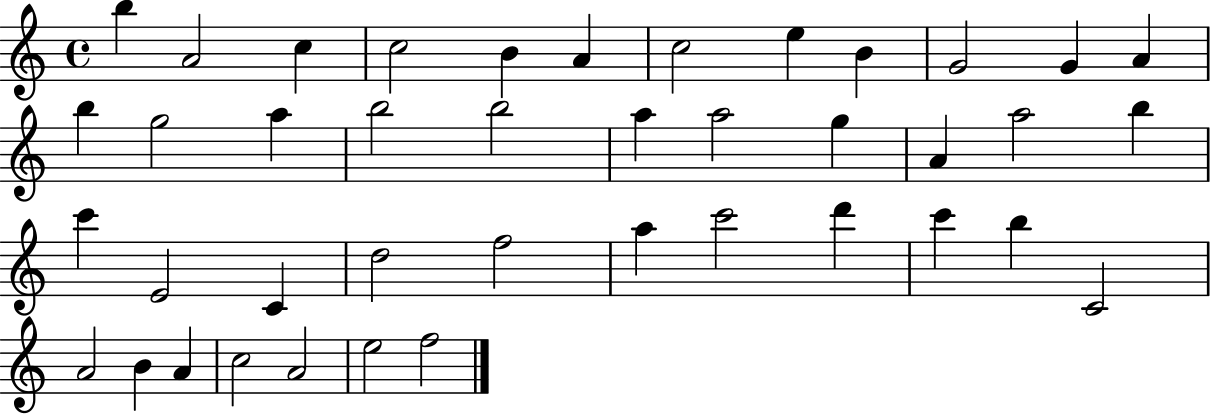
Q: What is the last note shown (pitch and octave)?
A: F5